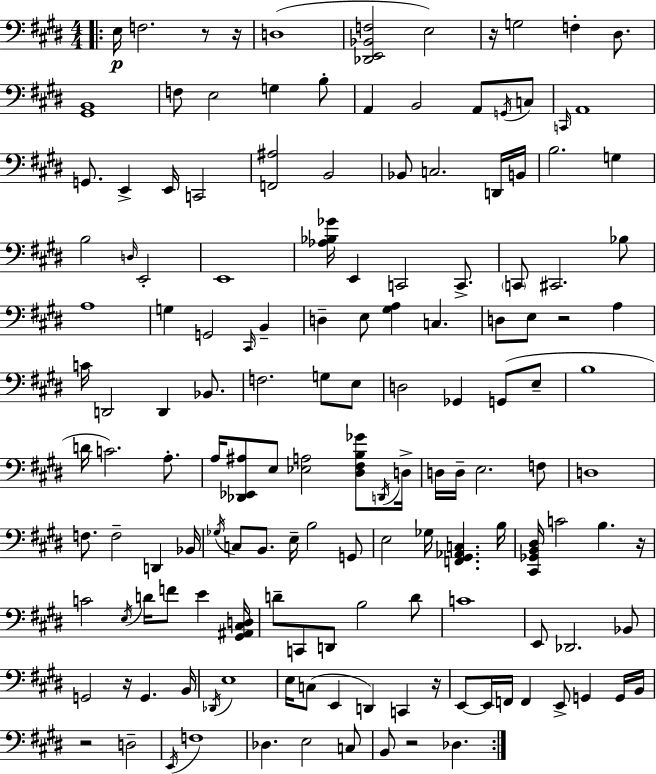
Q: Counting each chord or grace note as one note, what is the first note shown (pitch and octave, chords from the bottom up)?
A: E3